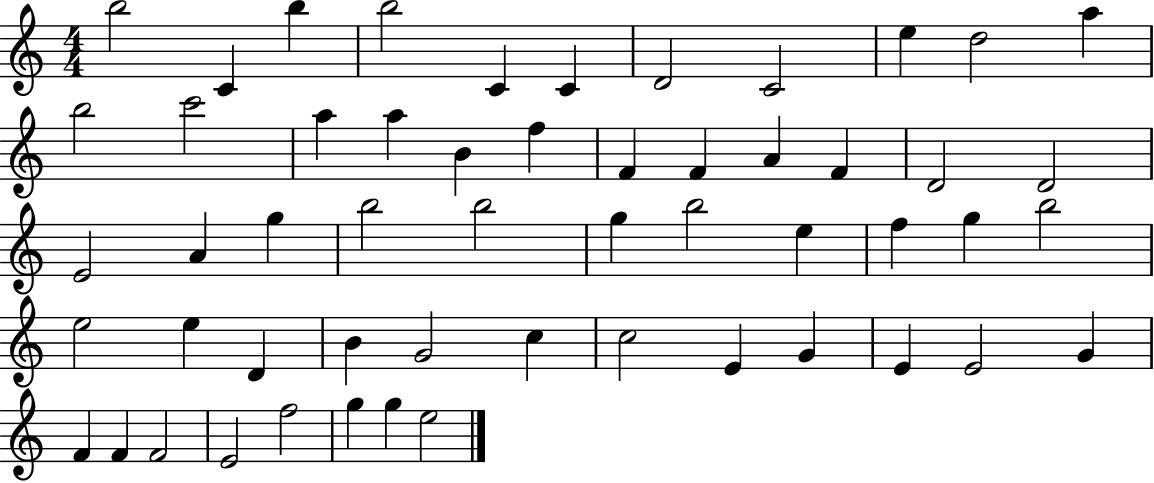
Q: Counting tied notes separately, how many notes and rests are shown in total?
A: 54